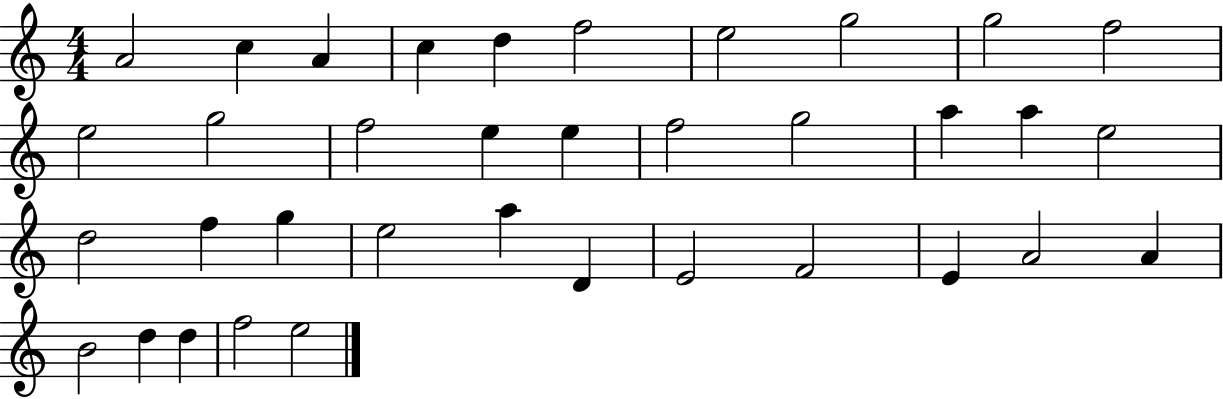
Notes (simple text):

A4/h C5/q A4/q C5/q D5/q F5/h E5/h G5/h G5/h F5/h E5/h G5/h F5/h E5/q E5/q F5/h G5/h A5/q A5/q E5/h D5/h F5/q G5/q E5/h A5/q D4/q E4/h F4/h E4/q A4/h A4/q B4/h D5/q D5/q F5/h E5/h